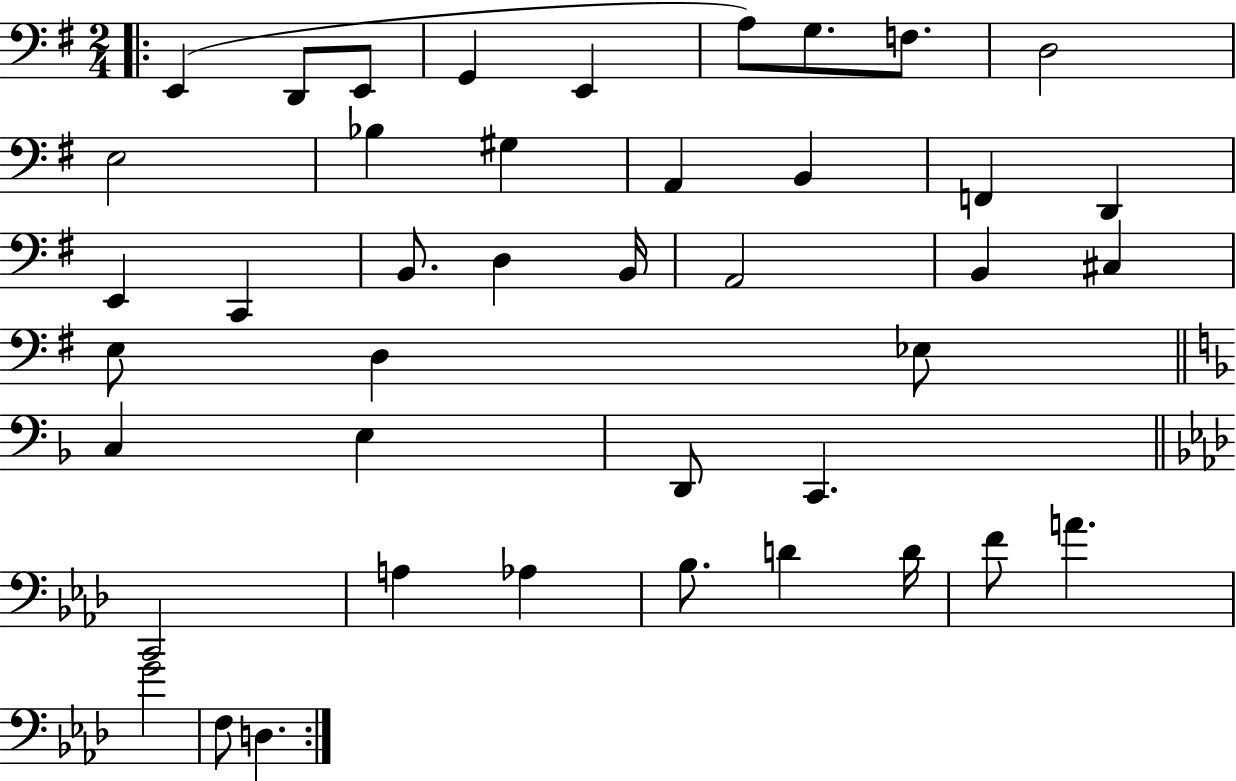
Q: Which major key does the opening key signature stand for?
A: G major